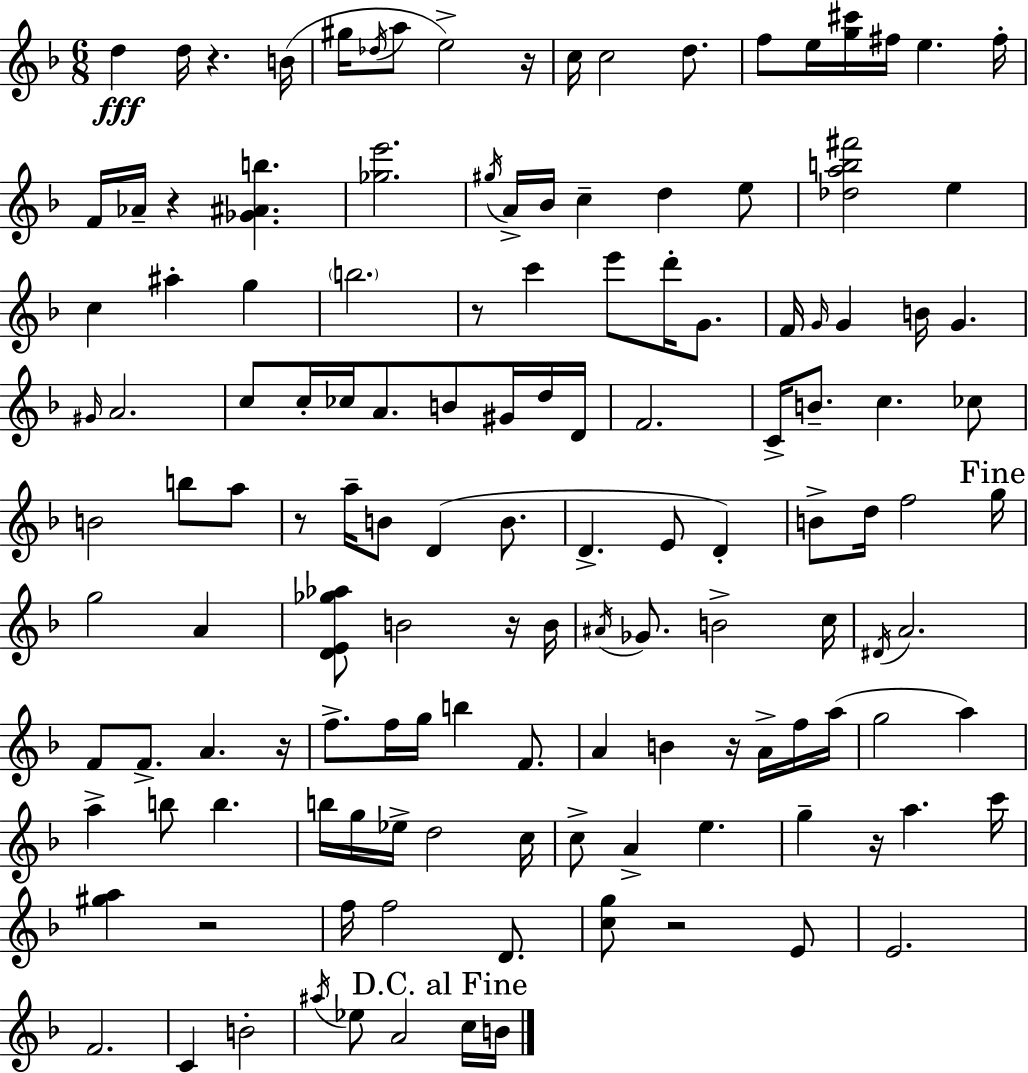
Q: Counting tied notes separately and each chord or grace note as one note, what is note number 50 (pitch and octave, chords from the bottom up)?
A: D5